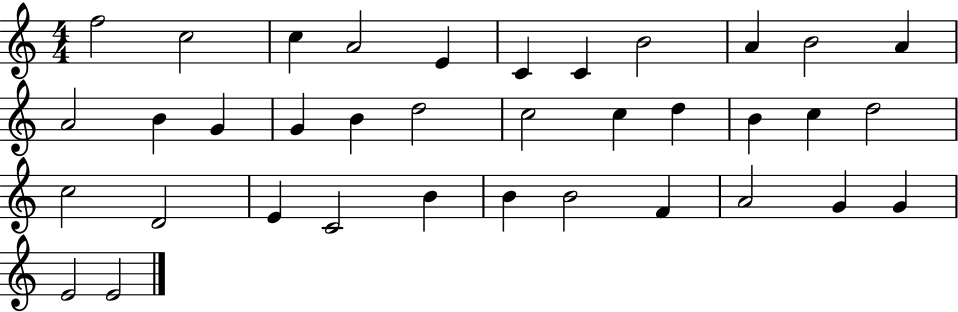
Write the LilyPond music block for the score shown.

{
  \clef treble
  \numericTimeSignature
  \time 4/4
  \key c \major
  f''2 c''2 | c''4 a'2 e'4 | c'4 c'4 b'2 | a'4 b'2 a'4 | \break a'2 b'4 g'4 | g'4 b'4 d''2 | c''2 c''4 d''4 | b'4 c''4 d''2 | \break c''2 d'2 | e'4 c'2 b'4 | b'4 b'2 f'4 | a'2 g'4 g'4 | \break e'2 e'2 | \bar "|."
}